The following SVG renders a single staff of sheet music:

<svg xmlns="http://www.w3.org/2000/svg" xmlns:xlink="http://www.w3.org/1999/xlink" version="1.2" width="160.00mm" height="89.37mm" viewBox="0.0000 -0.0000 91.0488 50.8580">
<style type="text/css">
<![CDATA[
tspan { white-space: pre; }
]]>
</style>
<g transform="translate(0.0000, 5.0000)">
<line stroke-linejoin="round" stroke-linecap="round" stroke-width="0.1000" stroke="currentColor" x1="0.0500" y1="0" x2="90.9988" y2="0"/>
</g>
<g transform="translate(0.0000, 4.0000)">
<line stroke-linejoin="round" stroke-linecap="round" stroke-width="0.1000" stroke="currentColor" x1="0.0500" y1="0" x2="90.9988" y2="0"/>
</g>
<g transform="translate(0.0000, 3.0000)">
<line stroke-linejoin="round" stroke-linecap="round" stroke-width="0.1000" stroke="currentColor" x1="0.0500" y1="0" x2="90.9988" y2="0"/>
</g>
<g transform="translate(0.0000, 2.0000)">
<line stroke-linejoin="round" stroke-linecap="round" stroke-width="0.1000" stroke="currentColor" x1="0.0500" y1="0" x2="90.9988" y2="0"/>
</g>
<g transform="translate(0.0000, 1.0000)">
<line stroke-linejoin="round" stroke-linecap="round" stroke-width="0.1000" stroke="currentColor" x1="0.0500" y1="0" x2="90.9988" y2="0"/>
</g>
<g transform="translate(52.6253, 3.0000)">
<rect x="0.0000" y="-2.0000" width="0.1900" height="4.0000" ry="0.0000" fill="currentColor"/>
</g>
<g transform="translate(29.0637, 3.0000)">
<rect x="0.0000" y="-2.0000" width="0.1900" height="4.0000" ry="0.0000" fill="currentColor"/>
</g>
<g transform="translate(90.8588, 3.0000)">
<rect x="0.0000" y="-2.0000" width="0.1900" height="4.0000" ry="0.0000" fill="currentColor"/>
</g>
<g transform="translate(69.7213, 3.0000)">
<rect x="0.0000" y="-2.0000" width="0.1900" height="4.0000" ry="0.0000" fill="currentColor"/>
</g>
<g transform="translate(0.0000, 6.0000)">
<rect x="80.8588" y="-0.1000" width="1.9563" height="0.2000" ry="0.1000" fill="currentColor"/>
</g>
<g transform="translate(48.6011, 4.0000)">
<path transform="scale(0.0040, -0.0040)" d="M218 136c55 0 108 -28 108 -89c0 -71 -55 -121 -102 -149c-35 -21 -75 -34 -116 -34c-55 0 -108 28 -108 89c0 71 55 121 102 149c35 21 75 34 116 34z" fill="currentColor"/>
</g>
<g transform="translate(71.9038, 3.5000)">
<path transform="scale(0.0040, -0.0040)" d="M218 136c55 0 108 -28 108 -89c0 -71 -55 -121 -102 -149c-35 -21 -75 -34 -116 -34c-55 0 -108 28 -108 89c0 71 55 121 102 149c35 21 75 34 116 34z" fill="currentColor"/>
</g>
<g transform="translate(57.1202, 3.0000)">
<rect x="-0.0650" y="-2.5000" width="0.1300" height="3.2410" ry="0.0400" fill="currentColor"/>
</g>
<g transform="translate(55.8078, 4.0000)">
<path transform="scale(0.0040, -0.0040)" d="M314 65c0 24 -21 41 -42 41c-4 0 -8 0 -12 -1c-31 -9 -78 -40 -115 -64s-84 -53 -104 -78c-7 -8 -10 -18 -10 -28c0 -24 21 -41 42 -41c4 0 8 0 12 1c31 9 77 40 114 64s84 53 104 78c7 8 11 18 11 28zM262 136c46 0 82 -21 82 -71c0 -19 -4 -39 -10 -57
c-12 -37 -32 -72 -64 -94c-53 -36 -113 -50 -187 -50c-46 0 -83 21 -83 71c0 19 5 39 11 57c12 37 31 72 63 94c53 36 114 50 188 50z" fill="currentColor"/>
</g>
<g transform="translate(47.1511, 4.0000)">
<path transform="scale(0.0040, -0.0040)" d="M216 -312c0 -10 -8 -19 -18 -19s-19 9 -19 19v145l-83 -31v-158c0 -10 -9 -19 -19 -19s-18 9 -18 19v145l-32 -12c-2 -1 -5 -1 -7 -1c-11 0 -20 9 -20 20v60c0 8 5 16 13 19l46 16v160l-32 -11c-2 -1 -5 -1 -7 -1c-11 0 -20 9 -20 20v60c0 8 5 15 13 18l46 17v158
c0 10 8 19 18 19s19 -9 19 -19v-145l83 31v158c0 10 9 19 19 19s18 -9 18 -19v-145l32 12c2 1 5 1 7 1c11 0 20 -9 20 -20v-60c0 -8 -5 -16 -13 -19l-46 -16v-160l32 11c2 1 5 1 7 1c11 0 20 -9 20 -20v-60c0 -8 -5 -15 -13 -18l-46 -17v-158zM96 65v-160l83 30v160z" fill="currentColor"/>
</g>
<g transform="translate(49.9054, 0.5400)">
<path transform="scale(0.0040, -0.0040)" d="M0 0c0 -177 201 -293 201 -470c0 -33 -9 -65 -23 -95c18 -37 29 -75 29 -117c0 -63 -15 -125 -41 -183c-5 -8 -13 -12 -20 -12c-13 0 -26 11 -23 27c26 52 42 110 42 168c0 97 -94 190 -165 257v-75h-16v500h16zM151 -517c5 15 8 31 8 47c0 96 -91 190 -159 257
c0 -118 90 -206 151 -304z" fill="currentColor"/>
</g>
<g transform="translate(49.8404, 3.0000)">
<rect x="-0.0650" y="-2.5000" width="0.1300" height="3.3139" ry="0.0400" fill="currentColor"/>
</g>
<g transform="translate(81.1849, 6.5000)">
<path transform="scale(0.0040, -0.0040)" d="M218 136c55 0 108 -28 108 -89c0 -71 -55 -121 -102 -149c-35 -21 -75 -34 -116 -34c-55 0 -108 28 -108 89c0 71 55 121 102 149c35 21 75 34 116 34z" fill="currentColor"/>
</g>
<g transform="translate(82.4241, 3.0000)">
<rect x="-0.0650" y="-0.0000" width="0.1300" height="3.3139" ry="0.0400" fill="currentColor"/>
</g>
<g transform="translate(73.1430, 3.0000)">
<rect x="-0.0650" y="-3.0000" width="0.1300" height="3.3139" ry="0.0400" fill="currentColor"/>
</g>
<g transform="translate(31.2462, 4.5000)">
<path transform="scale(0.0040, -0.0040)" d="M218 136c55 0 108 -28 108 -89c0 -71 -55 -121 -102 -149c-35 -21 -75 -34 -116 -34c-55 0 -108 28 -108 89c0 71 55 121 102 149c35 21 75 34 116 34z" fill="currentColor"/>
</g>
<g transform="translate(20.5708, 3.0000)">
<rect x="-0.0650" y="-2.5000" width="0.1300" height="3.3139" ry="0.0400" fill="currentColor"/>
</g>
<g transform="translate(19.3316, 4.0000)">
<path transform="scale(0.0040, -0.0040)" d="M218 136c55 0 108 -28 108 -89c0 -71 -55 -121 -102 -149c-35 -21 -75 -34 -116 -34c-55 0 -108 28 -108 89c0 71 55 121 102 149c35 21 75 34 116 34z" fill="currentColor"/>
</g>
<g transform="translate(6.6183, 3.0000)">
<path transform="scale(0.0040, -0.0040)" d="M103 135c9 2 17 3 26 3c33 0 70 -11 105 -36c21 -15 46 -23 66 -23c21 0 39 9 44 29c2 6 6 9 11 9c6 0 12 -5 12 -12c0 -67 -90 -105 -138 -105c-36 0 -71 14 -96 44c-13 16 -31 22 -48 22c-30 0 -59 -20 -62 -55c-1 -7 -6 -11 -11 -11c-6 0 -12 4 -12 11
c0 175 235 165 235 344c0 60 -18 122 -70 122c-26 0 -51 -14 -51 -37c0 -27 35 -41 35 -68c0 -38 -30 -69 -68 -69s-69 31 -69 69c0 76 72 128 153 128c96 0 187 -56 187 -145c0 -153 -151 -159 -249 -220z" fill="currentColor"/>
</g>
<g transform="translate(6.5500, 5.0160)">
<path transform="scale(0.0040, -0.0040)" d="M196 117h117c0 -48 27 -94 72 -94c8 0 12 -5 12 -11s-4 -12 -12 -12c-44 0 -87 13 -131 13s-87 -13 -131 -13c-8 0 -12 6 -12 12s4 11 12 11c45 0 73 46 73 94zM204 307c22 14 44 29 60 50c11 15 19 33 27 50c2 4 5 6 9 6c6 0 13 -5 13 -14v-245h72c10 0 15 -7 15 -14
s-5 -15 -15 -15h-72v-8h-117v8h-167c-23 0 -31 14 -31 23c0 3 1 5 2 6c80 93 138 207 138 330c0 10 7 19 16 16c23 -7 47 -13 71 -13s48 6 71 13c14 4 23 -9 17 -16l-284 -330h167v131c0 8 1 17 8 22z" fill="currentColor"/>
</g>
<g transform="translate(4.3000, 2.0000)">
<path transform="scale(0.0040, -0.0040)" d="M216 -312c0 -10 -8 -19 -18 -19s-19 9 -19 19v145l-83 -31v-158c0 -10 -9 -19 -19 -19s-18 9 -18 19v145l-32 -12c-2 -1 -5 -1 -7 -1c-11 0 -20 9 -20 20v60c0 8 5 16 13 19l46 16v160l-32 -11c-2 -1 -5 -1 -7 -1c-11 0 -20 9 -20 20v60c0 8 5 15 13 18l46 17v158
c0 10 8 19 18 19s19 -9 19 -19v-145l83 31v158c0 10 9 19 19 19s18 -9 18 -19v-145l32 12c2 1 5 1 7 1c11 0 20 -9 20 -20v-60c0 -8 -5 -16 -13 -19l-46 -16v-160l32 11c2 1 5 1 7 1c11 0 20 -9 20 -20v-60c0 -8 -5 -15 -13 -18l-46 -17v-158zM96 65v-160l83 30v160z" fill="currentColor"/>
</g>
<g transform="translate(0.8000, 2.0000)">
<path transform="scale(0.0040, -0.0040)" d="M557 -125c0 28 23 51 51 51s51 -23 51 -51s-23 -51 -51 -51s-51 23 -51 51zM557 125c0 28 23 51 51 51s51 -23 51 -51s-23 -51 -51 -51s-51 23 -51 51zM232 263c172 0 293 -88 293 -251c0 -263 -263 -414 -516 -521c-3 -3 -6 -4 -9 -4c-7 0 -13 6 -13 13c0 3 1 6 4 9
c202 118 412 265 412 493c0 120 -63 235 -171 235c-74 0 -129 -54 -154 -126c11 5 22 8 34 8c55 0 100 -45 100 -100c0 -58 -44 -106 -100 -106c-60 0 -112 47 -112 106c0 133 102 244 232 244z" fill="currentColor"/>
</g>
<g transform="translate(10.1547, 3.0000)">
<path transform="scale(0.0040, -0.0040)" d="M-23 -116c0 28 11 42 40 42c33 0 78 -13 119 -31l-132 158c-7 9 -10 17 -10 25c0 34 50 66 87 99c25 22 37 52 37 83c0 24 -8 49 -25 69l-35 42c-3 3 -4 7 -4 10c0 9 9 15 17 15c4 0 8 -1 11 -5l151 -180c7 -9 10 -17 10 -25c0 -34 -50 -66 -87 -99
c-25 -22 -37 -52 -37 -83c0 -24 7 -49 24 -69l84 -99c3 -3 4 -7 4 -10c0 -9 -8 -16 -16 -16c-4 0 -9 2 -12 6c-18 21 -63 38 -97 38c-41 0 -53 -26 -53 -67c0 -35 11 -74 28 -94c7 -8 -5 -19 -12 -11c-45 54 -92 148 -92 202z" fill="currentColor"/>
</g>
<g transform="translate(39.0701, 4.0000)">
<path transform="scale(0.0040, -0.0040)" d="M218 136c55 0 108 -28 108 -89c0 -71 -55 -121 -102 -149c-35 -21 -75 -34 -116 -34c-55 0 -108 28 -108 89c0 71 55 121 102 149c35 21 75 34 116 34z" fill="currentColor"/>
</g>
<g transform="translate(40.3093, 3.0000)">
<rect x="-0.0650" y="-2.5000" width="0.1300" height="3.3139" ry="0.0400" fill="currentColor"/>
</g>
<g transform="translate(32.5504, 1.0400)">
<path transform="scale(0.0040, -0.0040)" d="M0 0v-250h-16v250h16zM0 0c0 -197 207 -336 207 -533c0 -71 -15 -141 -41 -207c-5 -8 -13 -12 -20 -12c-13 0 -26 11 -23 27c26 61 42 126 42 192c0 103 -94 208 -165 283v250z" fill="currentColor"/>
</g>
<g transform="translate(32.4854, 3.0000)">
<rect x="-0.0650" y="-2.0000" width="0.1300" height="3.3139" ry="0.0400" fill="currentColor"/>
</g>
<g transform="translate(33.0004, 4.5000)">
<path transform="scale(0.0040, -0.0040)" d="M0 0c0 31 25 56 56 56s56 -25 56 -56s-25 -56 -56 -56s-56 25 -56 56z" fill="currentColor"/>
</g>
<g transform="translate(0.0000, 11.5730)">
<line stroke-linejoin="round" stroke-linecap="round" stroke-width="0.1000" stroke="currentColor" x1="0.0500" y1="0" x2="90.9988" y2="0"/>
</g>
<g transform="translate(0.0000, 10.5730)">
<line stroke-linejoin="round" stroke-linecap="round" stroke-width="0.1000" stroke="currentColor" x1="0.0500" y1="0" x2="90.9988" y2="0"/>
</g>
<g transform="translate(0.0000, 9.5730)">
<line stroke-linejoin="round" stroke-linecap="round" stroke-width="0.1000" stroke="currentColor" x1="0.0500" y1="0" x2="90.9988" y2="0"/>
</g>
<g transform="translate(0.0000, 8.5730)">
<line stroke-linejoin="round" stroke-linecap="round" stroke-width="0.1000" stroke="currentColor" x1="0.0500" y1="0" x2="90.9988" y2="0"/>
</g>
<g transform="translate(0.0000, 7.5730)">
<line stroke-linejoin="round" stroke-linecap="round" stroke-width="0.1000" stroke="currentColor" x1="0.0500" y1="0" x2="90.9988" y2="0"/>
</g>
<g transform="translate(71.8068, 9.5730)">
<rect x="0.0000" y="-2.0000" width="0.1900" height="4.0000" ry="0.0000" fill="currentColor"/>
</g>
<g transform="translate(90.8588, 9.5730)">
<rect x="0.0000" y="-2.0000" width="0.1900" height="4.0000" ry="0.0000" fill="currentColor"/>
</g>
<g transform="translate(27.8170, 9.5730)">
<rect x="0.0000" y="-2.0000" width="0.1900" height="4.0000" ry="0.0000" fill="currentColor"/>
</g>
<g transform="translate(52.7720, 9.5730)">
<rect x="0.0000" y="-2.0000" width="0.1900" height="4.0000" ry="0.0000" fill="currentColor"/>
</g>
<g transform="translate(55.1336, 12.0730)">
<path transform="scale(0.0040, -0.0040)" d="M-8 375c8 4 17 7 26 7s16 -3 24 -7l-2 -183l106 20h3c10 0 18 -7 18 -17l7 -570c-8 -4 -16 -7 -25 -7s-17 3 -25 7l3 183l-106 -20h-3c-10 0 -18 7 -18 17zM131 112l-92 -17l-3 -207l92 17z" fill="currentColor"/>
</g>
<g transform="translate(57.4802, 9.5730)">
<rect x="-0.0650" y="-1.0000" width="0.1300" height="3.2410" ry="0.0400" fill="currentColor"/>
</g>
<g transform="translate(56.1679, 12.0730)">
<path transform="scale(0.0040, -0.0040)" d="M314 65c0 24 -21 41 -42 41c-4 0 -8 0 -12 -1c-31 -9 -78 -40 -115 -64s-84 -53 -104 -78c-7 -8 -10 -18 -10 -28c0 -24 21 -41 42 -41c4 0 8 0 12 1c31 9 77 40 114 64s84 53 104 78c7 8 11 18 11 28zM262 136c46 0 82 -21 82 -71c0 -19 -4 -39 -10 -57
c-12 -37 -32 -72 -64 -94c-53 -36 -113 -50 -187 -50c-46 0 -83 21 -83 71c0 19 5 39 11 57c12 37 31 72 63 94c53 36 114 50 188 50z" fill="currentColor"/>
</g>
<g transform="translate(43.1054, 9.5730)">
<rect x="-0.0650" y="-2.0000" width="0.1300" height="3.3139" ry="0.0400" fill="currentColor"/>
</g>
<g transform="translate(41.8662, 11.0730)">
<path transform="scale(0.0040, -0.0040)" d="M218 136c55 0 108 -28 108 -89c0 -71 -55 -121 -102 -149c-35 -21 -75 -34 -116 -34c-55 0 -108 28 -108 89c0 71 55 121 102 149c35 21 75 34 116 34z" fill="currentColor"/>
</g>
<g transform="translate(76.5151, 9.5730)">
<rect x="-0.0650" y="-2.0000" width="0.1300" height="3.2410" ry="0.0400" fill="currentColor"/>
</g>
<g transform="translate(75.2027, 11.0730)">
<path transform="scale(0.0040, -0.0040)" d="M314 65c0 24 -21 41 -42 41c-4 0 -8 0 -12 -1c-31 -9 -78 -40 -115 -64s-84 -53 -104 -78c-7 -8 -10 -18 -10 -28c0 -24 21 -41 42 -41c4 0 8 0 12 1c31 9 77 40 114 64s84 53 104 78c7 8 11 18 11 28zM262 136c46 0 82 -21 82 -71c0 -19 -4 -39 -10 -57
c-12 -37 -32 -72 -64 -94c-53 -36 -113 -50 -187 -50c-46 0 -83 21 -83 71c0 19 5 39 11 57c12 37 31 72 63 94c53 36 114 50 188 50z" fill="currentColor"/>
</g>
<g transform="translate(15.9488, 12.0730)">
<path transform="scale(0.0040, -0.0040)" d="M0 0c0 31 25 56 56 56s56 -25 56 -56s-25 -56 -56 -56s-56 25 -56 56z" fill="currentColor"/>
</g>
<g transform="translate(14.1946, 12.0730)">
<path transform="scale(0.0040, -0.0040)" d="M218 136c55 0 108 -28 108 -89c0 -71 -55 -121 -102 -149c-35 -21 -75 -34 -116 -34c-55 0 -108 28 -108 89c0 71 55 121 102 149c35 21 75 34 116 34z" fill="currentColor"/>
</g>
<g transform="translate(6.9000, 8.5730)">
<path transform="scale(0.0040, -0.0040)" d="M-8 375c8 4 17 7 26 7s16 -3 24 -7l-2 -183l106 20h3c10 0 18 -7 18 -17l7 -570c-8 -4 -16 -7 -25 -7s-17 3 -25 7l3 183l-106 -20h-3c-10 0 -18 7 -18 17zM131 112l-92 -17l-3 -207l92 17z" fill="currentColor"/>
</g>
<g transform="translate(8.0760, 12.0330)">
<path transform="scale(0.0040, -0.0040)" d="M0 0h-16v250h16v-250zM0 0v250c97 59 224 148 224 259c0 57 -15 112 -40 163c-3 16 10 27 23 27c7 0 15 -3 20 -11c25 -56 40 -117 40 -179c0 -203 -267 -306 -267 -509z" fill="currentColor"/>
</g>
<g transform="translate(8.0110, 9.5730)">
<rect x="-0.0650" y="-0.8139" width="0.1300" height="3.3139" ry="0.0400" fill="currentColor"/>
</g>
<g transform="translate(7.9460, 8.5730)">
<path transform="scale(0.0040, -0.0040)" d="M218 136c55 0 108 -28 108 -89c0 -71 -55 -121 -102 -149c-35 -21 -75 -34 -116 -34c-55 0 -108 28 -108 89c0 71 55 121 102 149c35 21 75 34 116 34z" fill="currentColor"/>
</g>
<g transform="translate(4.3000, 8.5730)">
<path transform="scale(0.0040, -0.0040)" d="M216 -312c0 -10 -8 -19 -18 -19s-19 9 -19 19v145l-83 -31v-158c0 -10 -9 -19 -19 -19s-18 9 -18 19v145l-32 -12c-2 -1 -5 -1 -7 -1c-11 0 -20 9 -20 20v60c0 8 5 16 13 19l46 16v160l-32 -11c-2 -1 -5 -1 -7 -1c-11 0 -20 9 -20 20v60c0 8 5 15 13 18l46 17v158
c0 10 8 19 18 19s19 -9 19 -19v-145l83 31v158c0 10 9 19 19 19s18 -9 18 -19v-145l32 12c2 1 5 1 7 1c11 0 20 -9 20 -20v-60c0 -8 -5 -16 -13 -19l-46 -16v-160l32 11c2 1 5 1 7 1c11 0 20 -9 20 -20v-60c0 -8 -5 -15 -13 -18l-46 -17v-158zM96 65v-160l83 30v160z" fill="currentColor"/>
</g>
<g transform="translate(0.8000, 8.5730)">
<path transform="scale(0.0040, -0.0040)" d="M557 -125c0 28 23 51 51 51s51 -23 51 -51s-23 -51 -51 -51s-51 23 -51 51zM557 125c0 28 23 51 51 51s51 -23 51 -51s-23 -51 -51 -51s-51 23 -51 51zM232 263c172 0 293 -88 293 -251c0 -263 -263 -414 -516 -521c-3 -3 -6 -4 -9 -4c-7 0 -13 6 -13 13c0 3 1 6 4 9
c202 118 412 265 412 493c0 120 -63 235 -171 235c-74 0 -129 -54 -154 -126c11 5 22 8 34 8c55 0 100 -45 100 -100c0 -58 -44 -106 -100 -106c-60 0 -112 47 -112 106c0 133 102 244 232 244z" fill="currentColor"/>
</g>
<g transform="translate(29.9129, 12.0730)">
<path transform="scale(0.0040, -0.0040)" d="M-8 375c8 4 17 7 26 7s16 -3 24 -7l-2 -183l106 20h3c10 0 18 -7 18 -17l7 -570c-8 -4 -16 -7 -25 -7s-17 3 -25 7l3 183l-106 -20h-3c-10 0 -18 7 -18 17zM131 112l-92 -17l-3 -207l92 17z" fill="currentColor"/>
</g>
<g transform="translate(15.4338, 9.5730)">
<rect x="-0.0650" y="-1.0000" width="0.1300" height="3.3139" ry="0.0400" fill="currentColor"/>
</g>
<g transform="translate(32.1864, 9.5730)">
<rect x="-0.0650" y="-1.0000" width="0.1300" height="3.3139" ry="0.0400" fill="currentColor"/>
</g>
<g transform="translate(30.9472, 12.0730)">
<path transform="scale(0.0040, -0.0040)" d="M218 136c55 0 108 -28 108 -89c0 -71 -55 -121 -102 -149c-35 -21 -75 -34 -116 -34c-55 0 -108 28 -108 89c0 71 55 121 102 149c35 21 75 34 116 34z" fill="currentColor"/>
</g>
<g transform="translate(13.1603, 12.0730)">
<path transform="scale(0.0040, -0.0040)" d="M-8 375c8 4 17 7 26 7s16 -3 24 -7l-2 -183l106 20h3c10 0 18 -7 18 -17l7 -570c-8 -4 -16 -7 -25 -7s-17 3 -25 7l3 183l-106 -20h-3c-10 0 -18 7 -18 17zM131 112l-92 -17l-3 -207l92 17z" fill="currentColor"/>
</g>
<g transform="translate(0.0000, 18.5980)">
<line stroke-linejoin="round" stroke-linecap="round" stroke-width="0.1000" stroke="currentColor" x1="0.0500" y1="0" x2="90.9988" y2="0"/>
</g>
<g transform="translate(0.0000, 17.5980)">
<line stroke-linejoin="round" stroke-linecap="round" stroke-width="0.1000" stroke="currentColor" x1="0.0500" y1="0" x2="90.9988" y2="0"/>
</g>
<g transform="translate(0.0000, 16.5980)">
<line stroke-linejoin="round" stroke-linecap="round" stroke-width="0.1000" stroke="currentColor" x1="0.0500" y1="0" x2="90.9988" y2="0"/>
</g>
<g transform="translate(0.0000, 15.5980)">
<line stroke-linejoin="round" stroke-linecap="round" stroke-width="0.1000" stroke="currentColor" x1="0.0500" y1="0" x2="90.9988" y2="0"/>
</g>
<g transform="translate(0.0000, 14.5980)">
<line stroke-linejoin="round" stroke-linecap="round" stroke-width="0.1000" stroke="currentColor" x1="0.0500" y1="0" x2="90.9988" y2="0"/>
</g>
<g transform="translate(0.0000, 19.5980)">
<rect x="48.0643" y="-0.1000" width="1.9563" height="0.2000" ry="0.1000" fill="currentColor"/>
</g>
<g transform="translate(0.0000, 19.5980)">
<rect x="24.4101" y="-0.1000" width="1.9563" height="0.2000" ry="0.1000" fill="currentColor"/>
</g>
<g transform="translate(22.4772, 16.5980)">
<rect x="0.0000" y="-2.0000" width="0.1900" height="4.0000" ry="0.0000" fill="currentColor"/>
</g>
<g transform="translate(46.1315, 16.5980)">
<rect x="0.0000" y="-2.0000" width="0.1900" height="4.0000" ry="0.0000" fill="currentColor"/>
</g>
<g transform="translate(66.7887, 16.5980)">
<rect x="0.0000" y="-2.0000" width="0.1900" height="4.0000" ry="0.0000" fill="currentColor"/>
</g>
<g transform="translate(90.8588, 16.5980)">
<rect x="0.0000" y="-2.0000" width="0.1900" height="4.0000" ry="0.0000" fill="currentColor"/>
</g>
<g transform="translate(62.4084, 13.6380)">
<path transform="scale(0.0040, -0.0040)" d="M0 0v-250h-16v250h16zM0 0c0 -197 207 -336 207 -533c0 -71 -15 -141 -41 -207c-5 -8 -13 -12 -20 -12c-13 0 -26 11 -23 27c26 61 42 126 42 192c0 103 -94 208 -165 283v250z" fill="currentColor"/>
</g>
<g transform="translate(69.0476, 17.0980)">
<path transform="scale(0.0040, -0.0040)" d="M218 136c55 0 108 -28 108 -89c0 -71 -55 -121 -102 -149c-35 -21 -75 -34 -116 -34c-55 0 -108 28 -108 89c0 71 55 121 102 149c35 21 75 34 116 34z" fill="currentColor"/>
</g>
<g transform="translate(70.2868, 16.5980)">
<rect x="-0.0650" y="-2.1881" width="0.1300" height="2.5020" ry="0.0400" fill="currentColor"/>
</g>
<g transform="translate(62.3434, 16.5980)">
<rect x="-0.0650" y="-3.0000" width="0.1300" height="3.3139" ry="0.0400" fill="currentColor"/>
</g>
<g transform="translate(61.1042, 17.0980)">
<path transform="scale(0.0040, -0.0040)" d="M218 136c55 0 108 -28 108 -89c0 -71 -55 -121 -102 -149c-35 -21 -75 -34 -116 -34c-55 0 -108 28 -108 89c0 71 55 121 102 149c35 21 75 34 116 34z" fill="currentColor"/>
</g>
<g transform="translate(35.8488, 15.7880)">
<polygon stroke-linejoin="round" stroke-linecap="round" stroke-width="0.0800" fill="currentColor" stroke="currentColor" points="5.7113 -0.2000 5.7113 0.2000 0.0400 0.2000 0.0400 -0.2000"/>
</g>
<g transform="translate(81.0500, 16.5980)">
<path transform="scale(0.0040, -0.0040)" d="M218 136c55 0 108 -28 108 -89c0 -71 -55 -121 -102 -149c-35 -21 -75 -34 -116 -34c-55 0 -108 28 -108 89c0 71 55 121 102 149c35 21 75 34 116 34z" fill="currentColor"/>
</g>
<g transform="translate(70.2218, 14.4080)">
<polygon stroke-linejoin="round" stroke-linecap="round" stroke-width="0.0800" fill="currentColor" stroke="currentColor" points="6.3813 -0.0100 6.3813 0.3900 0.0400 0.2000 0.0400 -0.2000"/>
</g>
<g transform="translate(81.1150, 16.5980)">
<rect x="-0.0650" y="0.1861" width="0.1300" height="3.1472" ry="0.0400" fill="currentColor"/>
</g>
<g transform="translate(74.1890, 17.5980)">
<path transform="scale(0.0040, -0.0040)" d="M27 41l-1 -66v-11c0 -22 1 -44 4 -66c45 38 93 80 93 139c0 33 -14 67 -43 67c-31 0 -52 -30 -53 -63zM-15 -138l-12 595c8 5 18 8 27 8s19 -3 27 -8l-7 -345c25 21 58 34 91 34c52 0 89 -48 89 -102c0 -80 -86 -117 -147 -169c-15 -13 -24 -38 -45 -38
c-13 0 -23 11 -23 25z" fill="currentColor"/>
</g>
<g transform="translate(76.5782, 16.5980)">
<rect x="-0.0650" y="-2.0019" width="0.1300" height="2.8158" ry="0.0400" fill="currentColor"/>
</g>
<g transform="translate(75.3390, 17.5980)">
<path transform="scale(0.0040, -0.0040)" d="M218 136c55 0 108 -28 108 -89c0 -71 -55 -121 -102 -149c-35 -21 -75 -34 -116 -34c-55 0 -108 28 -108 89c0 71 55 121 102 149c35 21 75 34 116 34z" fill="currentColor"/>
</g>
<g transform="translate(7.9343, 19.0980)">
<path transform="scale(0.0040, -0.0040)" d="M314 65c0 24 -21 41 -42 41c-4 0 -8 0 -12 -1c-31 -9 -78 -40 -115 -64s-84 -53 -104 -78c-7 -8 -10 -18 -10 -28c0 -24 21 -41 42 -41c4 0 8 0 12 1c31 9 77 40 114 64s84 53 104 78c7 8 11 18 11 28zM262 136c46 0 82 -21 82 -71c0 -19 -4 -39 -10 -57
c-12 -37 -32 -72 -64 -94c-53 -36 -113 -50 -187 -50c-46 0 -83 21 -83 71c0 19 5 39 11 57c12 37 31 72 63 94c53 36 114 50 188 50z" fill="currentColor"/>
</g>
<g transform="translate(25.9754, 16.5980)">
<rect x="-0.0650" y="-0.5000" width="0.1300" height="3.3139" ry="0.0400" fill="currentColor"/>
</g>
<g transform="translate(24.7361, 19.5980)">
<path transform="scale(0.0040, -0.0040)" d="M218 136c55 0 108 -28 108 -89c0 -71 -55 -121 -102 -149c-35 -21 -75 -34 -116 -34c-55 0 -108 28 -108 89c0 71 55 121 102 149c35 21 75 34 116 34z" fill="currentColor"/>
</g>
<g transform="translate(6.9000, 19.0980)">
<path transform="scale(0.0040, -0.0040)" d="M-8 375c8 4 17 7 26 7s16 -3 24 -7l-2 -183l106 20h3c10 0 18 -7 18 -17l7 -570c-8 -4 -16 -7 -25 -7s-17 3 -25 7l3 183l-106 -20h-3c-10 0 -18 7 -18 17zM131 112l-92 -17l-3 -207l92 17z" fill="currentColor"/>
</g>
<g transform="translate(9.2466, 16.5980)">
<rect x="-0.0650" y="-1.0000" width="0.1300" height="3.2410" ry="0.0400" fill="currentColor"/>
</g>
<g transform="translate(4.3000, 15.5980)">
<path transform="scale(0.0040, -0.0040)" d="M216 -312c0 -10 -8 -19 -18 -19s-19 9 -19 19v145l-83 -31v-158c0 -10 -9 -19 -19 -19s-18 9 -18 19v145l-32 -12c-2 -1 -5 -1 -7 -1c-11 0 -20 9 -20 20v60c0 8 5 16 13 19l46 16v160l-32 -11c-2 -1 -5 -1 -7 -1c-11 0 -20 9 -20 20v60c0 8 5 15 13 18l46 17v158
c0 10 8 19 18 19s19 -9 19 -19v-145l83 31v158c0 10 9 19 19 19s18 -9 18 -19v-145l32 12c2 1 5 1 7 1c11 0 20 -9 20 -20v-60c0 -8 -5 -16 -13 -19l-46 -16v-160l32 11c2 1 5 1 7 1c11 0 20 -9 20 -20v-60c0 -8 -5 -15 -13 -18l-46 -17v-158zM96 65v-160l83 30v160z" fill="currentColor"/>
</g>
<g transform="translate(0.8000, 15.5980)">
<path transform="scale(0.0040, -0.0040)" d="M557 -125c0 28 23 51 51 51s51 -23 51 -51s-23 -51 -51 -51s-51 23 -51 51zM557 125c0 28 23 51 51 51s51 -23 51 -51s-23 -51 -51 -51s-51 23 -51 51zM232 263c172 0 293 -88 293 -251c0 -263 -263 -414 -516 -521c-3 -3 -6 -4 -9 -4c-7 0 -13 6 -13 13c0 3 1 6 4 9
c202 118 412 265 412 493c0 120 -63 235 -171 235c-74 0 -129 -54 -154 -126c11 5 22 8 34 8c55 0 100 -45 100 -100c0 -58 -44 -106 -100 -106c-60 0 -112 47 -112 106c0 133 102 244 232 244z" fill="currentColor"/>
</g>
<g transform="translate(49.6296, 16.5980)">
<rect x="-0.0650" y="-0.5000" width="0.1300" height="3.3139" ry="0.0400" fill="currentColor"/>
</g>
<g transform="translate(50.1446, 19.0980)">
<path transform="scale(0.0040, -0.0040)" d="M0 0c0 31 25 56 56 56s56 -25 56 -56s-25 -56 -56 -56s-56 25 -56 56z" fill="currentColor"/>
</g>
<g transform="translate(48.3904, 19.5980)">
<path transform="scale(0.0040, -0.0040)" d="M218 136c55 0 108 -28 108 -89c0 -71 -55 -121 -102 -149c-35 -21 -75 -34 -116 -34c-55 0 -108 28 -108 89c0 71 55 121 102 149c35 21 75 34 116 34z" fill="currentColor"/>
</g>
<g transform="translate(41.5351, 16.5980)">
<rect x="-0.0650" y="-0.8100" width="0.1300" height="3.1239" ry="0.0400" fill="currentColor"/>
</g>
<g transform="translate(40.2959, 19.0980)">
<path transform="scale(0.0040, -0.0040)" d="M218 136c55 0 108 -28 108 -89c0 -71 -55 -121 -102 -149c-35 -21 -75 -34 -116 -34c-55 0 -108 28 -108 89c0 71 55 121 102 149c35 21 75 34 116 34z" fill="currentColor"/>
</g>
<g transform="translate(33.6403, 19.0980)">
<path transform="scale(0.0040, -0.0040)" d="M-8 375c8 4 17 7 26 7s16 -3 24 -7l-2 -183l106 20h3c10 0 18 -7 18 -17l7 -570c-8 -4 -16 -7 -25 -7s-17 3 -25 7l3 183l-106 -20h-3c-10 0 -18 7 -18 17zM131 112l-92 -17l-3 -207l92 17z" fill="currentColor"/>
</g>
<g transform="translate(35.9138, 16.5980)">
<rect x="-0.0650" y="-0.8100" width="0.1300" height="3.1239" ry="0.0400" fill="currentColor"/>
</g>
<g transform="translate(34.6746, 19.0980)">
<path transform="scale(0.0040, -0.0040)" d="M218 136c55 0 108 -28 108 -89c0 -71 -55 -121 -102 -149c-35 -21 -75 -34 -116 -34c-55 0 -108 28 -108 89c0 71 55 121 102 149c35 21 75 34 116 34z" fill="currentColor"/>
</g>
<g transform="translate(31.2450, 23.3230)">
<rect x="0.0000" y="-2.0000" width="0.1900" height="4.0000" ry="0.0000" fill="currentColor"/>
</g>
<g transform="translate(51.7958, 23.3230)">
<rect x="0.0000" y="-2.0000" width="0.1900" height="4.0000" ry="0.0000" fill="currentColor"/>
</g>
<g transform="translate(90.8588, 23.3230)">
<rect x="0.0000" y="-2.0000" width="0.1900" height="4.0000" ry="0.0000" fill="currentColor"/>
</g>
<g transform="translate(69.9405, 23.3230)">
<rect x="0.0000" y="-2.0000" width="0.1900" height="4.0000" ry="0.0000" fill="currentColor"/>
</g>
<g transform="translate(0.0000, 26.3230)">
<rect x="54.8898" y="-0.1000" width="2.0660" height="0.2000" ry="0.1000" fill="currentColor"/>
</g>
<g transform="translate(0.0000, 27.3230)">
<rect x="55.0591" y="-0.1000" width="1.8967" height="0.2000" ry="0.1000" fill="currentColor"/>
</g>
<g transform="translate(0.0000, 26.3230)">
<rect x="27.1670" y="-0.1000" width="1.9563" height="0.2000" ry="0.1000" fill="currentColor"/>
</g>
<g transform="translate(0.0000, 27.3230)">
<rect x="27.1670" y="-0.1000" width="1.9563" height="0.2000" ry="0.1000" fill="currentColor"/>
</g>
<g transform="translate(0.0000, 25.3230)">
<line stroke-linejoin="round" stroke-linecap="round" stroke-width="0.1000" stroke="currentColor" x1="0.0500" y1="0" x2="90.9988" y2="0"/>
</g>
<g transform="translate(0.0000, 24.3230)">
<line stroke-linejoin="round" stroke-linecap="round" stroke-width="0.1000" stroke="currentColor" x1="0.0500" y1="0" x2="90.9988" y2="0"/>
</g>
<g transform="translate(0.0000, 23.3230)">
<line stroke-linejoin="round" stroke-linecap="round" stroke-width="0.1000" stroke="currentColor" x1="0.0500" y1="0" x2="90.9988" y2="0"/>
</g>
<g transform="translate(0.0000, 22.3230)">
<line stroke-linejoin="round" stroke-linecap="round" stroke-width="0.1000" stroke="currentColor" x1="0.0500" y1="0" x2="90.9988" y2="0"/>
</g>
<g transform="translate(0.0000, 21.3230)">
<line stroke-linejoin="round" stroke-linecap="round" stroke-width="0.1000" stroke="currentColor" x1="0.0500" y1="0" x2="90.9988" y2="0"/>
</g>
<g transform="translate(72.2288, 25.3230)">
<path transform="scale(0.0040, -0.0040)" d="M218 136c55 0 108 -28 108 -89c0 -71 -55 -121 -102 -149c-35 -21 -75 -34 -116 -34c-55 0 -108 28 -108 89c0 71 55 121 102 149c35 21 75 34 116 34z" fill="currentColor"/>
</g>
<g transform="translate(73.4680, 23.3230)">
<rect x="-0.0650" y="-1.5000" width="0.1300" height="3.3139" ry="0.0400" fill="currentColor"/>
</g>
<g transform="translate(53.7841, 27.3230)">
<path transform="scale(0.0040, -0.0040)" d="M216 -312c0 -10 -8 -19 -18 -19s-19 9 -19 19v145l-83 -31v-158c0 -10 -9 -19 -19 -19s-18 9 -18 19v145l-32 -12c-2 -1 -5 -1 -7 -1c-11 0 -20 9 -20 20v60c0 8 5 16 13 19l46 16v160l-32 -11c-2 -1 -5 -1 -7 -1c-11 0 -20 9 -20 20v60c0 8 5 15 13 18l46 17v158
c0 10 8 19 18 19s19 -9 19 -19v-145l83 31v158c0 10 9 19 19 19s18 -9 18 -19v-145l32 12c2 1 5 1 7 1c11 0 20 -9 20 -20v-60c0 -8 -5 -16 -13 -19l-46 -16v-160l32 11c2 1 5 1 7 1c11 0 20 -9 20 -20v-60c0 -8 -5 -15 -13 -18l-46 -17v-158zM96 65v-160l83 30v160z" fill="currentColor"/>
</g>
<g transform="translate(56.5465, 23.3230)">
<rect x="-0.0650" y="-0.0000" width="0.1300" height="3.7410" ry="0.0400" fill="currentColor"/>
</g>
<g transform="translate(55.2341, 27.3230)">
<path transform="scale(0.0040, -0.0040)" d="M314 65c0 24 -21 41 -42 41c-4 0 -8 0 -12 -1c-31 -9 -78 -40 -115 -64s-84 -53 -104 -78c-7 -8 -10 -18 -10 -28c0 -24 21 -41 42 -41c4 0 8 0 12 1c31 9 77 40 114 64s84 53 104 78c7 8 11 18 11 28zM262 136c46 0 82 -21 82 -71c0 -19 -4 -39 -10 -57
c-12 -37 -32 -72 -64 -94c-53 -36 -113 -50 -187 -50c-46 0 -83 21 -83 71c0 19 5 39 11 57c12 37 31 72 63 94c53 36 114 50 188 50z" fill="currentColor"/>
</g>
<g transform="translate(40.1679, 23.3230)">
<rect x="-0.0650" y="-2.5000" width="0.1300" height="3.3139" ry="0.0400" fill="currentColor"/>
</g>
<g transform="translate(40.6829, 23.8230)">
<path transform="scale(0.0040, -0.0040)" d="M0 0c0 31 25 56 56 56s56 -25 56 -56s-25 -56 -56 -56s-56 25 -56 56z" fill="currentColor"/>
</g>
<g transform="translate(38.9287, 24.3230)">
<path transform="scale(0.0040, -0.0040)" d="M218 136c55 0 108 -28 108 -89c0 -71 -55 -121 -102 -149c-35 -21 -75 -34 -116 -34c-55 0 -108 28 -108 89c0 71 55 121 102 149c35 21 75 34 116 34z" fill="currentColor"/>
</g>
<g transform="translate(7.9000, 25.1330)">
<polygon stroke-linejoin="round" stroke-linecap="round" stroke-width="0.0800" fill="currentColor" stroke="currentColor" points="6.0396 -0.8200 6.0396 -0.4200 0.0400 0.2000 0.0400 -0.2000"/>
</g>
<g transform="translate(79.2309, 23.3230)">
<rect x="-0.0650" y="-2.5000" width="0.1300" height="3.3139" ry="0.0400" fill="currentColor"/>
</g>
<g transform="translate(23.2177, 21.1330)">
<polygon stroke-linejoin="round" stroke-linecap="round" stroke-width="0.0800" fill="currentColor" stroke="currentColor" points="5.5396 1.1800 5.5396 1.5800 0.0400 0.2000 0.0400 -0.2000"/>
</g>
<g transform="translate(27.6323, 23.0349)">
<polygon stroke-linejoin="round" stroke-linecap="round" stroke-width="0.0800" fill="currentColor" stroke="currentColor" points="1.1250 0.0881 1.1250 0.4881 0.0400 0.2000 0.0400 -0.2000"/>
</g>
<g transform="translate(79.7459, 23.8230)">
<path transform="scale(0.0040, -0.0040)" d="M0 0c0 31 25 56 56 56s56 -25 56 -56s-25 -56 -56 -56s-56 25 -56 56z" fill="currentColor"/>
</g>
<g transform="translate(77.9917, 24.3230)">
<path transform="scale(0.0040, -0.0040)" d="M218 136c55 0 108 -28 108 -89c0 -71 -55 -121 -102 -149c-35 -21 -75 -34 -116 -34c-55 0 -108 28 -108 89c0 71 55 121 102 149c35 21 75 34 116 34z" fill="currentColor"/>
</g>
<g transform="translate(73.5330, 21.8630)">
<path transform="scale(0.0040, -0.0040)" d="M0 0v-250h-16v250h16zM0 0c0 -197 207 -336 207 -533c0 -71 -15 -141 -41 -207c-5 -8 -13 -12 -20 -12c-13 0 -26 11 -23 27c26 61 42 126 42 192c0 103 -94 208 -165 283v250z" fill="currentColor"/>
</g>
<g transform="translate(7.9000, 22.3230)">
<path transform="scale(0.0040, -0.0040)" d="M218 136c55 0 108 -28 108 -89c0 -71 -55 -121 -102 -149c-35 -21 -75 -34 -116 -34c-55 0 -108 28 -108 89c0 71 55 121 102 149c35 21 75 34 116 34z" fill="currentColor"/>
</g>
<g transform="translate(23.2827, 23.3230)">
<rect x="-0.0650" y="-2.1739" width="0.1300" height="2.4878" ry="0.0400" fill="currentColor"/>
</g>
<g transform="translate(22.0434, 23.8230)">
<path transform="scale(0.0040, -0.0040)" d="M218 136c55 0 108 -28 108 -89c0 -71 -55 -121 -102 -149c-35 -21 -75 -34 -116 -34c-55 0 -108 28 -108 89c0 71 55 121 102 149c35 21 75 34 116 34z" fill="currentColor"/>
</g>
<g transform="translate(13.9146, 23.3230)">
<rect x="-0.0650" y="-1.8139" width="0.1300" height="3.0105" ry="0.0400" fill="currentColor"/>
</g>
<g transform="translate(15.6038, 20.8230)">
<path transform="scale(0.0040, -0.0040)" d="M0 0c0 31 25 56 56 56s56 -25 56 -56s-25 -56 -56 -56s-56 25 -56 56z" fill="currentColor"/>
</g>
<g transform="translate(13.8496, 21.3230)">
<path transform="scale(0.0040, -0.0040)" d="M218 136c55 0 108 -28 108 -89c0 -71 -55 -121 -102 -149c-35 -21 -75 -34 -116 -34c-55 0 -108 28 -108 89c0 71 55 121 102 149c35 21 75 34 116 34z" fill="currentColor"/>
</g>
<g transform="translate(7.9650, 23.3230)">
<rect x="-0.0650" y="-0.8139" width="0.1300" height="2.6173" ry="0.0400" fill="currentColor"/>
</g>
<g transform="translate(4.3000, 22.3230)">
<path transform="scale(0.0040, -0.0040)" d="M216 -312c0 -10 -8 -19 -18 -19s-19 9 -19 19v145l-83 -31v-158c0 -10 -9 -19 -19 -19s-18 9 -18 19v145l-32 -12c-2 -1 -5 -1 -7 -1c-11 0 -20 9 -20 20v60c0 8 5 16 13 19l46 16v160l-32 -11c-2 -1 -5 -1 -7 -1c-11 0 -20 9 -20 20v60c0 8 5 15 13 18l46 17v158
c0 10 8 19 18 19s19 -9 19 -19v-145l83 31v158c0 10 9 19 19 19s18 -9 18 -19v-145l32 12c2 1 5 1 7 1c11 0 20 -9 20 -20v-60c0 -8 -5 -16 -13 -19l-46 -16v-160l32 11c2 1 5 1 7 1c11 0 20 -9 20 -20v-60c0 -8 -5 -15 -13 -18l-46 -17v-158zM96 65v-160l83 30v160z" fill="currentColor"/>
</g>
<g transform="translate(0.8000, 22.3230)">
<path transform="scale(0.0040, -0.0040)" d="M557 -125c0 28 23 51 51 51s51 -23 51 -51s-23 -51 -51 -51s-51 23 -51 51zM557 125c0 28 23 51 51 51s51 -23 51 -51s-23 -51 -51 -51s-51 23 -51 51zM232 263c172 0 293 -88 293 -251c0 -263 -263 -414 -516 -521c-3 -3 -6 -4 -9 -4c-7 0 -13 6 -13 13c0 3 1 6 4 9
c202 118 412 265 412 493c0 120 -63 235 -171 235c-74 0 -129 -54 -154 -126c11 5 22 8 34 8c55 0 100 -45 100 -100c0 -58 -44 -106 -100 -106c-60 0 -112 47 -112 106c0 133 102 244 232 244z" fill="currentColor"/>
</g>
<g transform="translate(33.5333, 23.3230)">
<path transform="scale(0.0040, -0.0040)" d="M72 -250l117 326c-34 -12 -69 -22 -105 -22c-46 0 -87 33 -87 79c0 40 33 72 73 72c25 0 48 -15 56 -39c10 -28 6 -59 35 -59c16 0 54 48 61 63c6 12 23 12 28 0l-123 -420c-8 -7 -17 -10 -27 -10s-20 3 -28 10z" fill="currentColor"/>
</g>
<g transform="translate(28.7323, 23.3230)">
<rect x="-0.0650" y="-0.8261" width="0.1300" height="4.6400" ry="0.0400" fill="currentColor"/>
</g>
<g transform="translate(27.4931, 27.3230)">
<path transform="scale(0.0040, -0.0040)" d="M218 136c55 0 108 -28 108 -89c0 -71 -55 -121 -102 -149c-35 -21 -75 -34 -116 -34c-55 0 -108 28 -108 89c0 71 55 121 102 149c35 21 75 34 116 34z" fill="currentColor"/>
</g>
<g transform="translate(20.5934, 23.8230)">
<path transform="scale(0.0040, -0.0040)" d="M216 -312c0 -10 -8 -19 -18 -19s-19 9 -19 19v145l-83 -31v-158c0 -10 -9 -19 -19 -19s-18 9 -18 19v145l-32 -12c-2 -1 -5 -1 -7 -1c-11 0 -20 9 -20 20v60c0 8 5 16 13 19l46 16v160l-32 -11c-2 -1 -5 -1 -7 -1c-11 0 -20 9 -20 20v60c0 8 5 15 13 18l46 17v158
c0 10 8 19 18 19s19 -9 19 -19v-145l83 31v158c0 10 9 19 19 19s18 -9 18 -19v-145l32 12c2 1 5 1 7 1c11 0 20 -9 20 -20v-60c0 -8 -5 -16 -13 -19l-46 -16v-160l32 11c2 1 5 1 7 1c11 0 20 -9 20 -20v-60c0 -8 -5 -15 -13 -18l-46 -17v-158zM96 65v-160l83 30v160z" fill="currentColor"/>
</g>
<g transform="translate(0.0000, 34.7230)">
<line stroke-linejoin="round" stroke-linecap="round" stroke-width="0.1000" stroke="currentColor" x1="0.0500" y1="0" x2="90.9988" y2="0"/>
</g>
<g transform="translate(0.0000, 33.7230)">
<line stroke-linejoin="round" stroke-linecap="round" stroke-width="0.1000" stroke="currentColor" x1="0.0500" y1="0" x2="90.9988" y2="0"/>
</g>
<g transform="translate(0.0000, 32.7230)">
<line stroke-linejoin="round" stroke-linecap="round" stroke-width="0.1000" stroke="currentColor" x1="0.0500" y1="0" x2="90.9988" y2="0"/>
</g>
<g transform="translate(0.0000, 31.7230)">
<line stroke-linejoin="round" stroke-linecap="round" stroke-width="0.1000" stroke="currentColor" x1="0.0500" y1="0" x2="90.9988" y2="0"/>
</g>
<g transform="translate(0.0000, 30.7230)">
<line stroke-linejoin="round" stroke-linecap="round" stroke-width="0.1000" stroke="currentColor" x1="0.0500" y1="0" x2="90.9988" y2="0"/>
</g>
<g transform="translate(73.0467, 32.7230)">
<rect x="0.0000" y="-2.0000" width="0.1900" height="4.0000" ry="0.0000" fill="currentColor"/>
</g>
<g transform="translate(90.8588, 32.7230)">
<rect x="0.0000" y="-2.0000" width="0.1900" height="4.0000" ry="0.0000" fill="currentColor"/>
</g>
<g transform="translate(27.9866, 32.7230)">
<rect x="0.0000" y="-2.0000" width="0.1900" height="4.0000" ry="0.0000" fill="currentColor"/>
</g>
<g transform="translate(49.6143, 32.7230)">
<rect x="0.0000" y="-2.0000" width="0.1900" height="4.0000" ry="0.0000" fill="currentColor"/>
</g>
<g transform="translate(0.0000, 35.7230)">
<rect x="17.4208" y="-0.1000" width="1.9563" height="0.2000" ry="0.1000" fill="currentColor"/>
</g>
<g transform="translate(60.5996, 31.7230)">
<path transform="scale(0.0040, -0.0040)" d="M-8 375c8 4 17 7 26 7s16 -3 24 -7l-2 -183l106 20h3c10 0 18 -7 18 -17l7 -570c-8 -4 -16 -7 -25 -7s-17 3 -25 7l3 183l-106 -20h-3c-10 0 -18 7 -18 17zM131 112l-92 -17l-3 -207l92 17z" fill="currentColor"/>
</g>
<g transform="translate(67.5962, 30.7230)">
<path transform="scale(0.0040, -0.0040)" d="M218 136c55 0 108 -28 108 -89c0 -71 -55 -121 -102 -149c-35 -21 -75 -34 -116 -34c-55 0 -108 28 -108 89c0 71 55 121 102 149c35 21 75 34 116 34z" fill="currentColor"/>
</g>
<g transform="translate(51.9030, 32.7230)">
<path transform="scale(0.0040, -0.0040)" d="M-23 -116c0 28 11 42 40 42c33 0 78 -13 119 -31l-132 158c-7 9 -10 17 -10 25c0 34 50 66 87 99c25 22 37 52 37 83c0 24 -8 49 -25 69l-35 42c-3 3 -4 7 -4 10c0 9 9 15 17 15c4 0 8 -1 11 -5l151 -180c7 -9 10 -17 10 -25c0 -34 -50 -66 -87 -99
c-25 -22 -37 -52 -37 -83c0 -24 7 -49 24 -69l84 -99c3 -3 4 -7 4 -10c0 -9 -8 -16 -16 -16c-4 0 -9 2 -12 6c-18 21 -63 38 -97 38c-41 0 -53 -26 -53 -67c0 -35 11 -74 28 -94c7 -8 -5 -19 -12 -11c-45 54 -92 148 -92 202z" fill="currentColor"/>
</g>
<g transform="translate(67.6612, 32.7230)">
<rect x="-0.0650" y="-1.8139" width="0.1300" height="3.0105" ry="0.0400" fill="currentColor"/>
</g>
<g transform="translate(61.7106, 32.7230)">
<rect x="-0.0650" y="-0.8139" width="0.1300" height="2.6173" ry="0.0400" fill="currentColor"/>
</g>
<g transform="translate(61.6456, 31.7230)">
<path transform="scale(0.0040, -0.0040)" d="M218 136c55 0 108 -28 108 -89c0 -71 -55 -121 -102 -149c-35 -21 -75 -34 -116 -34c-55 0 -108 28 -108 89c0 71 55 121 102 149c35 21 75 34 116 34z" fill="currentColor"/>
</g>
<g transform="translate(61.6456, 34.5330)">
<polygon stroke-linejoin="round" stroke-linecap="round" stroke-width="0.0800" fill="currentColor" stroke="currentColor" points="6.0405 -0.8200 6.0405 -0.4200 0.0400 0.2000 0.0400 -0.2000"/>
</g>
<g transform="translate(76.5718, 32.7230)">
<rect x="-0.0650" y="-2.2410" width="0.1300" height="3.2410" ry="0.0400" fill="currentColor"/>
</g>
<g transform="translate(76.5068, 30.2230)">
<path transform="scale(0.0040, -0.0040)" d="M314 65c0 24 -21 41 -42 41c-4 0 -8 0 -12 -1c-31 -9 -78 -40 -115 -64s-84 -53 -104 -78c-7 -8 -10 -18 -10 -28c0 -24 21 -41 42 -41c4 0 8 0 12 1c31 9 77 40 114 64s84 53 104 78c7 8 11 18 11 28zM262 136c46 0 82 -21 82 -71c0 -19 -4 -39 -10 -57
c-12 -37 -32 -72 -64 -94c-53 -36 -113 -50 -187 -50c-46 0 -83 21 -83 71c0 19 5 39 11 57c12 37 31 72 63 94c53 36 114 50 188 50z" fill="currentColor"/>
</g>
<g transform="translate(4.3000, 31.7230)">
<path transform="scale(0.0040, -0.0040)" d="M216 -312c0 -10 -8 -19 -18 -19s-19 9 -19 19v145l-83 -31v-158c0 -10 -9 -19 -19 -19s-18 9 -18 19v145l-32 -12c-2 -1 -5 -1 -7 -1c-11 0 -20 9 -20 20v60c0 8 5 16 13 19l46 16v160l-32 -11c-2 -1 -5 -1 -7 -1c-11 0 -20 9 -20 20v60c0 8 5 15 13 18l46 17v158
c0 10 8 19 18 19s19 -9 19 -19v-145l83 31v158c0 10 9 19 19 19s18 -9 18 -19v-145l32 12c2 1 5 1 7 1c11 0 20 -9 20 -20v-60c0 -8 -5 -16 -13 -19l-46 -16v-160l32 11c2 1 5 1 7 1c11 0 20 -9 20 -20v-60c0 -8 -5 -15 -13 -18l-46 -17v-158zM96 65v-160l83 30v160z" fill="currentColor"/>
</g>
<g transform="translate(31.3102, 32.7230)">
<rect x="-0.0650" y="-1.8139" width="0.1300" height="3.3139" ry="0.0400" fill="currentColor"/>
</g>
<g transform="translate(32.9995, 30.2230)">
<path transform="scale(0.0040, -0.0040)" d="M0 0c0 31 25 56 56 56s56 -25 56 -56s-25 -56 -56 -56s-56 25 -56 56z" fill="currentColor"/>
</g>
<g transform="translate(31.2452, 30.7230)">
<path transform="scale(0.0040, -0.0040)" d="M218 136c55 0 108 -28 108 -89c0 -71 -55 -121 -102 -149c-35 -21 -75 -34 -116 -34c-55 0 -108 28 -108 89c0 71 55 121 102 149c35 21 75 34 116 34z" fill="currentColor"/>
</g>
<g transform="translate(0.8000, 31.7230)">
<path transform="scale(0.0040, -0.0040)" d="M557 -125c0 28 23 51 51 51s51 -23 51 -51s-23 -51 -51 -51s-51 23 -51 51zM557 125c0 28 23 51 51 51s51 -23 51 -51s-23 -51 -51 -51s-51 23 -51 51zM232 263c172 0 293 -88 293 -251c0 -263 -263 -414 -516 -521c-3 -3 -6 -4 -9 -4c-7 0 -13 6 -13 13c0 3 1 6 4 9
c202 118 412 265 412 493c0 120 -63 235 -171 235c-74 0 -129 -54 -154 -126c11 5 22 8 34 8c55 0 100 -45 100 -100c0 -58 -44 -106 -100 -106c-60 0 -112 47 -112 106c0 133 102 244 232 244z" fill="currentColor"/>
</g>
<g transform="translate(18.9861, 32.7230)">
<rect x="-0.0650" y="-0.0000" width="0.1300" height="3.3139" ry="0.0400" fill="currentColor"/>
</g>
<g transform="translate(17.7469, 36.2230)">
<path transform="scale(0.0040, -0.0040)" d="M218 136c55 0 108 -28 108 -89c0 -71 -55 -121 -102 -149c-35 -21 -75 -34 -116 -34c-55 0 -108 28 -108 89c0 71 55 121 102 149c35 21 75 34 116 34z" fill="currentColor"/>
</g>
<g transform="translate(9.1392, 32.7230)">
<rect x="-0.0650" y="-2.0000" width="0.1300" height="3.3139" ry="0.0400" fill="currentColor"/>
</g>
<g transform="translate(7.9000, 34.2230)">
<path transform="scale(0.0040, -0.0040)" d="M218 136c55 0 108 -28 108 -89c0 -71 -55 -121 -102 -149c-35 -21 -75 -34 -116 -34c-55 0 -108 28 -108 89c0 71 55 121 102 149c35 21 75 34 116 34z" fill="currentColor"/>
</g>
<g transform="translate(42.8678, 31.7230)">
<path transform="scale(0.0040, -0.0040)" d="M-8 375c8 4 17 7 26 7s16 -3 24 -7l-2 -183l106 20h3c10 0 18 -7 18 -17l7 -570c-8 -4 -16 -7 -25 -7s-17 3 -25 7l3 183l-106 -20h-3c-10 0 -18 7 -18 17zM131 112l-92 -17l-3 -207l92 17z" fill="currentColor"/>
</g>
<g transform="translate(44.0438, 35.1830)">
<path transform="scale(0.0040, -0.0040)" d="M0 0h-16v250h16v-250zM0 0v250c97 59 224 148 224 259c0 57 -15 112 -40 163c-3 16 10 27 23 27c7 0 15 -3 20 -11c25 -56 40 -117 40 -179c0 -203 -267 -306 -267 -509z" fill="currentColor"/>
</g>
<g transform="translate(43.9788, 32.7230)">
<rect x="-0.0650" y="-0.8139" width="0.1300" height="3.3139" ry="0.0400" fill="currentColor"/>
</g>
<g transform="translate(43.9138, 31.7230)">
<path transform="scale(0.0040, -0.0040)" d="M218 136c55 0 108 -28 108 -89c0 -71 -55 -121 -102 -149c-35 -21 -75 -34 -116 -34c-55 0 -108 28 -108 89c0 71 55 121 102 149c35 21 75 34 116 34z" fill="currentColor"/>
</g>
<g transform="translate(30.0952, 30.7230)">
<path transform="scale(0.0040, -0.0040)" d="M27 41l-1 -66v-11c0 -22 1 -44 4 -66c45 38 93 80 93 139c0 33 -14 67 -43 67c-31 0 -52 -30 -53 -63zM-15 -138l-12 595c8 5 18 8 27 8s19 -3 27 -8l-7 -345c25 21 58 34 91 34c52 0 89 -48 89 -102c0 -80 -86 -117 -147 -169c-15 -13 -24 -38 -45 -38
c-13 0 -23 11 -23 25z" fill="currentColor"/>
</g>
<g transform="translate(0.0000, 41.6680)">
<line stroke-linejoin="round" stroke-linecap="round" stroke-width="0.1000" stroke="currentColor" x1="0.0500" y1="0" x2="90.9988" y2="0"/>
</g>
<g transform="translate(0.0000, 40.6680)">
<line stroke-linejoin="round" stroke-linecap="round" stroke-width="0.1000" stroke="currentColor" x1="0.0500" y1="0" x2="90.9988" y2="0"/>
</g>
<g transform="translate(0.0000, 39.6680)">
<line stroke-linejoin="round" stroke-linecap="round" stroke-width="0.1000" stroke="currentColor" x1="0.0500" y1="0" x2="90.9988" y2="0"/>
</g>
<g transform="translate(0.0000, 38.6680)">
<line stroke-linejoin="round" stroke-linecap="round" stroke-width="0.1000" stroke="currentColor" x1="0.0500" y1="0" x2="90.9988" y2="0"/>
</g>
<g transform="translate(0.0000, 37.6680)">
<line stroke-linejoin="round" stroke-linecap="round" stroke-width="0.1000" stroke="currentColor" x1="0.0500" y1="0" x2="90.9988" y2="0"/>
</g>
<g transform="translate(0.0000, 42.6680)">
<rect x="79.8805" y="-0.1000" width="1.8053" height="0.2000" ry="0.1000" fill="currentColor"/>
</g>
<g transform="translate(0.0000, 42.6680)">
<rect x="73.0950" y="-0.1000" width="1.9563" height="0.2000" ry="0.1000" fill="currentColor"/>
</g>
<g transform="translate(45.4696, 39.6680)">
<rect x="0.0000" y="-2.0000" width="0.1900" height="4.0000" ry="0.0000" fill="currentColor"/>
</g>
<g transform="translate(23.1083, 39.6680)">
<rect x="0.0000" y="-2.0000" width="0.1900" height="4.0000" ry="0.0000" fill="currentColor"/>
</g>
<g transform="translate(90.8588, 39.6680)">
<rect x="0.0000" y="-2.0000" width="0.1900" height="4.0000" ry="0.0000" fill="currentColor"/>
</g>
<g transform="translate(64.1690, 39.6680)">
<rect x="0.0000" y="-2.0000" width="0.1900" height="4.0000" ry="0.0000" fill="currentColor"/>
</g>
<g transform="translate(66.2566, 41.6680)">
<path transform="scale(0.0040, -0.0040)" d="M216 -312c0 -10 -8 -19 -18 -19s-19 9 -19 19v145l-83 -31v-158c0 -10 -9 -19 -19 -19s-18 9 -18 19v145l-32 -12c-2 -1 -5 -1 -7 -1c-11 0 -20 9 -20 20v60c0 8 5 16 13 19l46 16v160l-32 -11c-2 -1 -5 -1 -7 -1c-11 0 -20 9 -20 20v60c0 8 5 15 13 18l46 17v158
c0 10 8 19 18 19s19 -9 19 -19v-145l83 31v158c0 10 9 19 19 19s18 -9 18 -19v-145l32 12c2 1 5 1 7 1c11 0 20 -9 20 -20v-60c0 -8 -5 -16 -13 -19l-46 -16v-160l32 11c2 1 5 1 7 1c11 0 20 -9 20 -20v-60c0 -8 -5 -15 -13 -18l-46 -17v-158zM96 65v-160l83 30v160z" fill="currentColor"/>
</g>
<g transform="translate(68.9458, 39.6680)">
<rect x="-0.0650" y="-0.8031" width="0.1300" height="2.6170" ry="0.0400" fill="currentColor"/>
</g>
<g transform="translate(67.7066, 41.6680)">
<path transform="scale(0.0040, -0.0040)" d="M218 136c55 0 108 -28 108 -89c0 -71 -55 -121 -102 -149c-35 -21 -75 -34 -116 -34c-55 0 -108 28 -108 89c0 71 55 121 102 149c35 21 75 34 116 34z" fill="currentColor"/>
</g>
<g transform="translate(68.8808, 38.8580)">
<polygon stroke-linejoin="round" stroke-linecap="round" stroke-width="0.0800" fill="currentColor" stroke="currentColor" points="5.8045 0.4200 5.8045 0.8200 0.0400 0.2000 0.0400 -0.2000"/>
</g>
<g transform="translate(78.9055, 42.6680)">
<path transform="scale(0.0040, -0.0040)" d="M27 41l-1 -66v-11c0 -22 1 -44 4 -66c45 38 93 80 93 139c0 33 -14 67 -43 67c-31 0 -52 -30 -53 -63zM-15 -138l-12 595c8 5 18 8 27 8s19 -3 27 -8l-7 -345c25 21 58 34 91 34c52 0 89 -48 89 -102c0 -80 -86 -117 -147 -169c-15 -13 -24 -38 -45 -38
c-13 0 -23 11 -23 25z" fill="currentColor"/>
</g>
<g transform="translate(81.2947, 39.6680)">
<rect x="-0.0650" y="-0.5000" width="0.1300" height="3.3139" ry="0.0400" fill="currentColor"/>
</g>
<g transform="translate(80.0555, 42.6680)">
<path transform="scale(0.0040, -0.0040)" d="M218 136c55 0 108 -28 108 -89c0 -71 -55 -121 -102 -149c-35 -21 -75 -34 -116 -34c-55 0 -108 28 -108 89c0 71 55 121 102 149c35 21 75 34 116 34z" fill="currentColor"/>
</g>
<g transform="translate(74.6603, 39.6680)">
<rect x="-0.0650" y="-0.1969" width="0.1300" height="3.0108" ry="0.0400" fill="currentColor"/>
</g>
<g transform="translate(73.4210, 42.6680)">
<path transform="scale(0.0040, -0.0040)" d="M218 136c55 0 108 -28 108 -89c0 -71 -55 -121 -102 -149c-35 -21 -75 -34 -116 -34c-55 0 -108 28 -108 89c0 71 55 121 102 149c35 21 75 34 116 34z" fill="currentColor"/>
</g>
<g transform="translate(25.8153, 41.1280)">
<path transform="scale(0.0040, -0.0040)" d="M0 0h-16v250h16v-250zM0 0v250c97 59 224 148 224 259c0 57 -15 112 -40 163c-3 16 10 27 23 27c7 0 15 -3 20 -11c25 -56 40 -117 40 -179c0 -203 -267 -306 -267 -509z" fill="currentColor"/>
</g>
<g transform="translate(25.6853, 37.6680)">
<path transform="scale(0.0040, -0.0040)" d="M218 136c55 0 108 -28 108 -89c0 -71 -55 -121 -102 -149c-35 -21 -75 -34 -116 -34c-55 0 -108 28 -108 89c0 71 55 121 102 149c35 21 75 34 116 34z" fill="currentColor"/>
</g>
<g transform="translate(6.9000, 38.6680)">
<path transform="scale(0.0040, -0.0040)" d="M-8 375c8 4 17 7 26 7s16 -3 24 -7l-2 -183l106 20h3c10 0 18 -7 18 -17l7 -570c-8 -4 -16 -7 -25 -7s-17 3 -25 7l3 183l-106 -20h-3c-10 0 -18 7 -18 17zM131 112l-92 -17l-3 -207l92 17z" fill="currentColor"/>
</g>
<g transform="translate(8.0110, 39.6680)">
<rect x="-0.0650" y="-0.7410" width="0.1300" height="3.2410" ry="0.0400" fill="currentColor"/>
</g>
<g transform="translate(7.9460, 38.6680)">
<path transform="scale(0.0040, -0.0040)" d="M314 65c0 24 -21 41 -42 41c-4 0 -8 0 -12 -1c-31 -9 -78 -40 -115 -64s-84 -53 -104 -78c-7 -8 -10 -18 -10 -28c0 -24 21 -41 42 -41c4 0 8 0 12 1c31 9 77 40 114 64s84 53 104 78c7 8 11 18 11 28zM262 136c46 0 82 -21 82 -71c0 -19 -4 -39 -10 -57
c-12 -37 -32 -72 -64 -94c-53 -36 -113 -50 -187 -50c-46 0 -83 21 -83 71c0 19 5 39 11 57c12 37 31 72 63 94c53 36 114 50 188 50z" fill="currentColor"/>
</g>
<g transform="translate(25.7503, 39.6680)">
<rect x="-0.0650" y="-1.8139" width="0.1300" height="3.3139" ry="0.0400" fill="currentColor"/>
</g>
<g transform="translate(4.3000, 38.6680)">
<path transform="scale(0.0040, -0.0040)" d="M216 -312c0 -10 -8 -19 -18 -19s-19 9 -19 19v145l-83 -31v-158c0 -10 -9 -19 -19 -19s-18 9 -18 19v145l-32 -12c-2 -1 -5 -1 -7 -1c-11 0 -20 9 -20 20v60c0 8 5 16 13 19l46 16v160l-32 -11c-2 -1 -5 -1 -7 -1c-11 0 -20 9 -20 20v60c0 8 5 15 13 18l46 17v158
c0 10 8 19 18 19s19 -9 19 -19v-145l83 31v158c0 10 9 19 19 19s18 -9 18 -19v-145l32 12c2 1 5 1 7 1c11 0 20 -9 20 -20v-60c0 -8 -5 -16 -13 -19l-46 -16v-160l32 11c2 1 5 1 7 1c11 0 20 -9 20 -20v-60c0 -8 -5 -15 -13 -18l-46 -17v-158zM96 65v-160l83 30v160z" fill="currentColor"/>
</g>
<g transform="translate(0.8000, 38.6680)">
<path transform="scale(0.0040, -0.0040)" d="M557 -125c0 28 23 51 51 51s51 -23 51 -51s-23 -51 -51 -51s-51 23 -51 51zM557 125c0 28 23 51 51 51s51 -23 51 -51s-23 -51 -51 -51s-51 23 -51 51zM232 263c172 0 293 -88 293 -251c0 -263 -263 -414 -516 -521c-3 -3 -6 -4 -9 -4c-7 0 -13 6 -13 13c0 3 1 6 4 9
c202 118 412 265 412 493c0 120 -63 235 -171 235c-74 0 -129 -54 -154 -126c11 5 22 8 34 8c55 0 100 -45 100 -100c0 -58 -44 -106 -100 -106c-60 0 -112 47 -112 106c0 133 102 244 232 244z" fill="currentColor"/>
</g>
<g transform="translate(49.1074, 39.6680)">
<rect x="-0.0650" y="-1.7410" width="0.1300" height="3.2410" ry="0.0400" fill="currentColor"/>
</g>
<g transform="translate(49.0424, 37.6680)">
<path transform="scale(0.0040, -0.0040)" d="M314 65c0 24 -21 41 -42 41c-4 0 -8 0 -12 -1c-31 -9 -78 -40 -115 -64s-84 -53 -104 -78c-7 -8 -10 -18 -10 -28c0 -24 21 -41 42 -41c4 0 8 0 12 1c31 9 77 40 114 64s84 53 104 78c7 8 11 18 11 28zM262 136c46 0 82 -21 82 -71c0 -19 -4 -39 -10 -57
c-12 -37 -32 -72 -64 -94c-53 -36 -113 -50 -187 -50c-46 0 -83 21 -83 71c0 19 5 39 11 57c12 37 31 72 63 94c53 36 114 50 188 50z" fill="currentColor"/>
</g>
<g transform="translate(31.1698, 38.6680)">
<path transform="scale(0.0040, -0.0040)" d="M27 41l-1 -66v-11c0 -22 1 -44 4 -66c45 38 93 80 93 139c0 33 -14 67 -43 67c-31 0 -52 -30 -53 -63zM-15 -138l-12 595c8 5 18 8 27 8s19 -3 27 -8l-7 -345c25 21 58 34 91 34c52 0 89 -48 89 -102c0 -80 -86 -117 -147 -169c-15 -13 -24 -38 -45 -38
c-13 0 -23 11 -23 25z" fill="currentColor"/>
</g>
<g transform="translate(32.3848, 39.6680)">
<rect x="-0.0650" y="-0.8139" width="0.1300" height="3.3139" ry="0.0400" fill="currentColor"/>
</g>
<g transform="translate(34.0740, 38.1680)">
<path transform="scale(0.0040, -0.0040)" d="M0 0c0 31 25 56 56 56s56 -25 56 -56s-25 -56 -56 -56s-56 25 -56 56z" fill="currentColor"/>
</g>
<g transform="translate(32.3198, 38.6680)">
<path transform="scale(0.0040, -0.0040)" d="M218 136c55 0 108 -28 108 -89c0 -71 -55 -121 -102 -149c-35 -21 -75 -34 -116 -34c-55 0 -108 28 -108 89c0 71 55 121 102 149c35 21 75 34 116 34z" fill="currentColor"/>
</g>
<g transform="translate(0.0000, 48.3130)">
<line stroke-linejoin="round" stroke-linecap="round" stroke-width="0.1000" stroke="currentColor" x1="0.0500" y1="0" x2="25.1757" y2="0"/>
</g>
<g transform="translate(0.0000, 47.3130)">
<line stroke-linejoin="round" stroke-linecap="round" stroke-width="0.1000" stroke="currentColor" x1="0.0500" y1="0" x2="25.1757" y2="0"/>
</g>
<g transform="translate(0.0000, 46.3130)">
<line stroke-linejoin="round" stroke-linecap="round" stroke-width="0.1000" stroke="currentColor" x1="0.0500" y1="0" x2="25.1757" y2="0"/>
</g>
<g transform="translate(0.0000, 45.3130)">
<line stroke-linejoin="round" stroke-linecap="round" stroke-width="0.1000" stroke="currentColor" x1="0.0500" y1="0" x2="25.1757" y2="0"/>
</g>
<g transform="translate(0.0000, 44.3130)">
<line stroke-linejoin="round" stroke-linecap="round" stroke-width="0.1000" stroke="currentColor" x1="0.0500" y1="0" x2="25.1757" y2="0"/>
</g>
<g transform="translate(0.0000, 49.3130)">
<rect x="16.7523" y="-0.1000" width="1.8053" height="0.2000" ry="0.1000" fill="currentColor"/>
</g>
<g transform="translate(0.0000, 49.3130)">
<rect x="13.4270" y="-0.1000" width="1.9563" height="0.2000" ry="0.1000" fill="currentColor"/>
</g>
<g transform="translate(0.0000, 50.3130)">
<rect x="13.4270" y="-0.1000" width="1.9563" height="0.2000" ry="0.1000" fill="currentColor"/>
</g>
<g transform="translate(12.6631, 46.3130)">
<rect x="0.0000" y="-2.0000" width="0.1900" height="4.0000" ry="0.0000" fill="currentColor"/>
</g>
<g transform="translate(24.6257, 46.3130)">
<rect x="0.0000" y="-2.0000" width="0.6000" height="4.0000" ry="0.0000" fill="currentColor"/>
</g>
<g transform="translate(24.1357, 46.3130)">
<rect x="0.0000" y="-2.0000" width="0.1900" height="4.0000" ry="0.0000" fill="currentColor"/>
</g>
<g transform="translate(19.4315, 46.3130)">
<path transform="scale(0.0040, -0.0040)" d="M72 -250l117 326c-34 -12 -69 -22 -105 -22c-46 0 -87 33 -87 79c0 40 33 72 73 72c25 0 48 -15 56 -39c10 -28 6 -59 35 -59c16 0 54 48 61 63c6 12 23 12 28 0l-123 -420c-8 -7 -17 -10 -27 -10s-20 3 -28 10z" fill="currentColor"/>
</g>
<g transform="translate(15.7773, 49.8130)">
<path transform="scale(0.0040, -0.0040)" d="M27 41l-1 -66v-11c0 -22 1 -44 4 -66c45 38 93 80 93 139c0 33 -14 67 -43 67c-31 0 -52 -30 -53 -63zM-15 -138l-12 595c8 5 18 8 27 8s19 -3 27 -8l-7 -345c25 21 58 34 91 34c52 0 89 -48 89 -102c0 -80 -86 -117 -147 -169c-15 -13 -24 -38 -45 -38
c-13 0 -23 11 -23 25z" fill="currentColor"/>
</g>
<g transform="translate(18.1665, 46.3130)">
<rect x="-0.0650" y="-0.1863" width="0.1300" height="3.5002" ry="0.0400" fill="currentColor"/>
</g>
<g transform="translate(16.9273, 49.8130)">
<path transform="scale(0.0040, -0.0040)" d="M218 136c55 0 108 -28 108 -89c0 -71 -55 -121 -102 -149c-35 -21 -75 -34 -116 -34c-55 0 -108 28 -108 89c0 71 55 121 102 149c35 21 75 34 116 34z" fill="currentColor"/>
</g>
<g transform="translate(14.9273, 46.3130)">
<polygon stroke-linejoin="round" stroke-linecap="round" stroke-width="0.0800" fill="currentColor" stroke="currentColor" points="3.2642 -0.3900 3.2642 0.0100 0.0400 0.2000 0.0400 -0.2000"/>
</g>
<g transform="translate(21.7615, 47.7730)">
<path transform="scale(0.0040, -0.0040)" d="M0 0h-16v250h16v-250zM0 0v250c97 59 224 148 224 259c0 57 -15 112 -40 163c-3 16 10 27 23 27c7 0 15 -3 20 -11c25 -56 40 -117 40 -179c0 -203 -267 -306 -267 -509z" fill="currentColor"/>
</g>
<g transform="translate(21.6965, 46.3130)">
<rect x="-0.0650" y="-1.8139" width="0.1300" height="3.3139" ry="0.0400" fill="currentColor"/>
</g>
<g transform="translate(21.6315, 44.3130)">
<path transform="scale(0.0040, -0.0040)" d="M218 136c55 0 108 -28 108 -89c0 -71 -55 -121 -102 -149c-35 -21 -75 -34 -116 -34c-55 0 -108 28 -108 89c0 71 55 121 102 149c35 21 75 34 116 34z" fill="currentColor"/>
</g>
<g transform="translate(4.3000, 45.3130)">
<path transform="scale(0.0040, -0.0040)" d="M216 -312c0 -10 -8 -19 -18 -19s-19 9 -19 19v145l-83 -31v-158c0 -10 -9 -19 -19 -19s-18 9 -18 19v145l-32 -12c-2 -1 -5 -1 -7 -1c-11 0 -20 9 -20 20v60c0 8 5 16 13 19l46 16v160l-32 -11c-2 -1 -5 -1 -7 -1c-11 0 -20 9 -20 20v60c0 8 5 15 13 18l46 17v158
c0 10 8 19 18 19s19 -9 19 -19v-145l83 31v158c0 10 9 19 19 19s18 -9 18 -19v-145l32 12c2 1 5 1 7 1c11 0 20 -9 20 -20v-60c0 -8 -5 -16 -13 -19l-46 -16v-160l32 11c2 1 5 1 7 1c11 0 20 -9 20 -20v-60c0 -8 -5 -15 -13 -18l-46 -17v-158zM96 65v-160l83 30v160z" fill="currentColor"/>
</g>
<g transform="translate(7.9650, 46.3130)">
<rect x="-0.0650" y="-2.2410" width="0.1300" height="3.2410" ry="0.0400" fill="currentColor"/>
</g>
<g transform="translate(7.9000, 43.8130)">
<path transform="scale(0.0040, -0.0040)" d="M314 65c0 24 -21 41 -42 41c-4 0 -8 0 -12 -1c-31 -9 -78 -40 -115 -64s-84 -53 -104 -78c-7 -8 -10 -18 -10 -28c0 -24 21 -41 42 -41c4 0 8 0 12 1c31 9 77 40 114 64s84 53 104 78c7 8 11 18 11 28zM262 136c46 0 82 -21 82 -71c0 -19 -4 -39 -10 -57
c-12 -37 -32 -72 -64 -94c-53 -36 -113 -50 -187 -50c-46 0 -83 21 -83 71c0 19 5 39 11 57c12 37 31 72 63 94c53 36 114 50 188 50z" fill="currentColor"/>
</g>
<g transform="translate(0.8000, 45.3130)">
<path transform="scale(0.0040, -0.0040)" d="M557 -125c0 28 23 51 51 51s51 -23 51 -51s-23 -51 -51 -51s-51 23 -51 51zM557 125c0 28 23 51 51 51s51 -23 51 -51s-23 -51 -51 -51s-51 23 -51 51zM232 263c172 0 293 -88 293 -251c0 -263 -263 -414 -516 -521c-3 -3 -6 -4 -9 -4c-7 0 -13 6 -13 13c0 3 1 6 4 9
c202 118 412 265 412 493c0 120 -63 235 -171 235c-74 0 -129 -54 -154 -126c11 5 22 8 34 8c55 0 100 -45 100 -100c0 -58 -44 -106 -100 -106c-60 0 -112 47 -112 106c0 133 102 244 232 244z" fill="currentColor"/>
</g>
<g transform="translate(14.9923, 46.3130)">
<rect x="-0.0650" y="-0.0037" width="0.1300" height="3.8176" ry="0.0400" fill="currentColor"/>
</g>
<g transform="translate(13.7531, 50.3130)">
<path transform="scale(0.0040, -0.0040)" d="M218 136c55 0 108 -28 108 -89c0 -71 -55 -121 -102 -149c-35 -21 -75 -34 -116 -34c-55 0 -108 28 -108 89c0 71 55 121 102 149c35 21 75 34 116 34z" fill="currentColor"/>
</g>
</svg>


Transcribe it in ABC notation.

X:1
T:
M:2/4
L:1/8
K:G clef=bass
z2 B,,2 | A,,3/2 B,,2 ^B,,/2 | B,,4 | C,2 D,,2 |
=F, =F,,3 | =F,,2 A,,2 | =F,,4 | A,,4 |
=F,,4 | E,,2 =F,, =F,, | E,,3 C, | C, _B,, D,2 |
F, A,3/2 ^C, =C,,/2 | z B,,3 | ^C,,4 | G,, B,,3 |
A,,2 D,,2 | _A,3 =F, | z2 =F, A, | B,4 |
=F,4 | A, _F,3 | A,4 | ^G,, E,, _E,,2 |
B,4 | C,, _D,, z A, |]